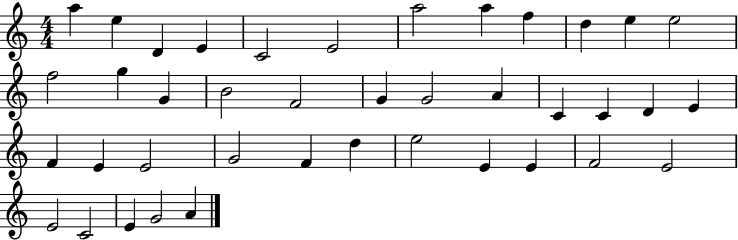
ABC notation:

X:1
T:
M:4/4
L:1/8
K:C
a2 e2 D2 E2 | C4 E4 | a4 a2 f2 | d2 e2 e4 |
f4 g2 G2 | B4 F4 | G2 G4 A2 | C2 C2 D2 E2 |
F2 E2 E4 | G4 F2 d2 | e4 E2 E2 | F4 E4 |
E4 C4 | E2 G4 A2 |]